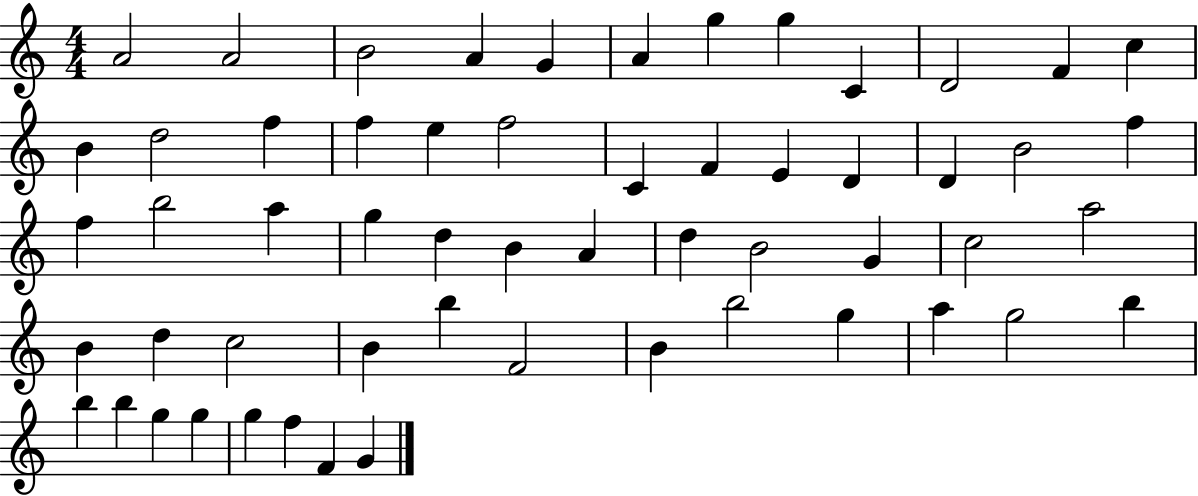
{
  \clef treble
  \numericTimeSignature
  \time 4/4
  \key c \major
  a'2 a'2 | b'2 a'4 g'4 | a'4 g''4 g''4 c'4 | d'2 f'4 c''4 | \break b'4 d''2 f''4 | f''4 e''4 f''2 | c'4 f'4 e'4 d'4 | d'4 b'2 f''4 | \break f''4 b''2 a''4 | g''4 d''4 b'4 a'4 | d''4 b'2 g'4 | c''2 a''2 | \break b'4 d''4 c''2 | b'4 b''4 f'2 | b'4 b''2 g''4 | a''4 g''2 b''4 | \break b''4 b''4 g''4 g''4 | g''4 f''4 f'4 g'4 | \bar "|."
}